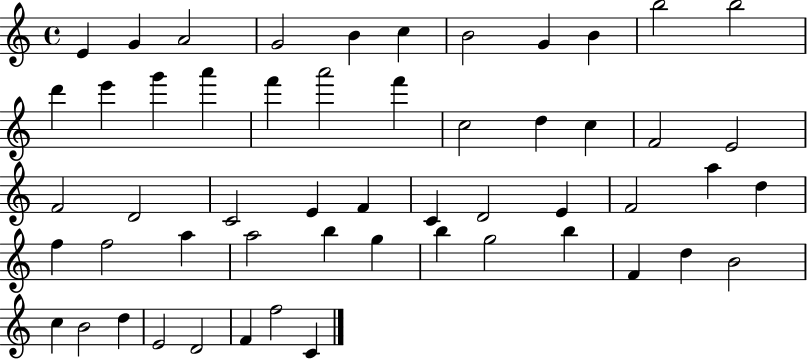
{
  \clef treble
  \time 4/4
  \defaultTimeSignature
  \key c \major
  e'4 g'4 a'2 | g'2 b'4 c''4 | b'2 g'4 b'4 | b''2 b''2 | \break d'''4 e'''4 g'''4 a'''4 | f'''4 a'''2 f'''4 | c''2 d''4 c''4 | f'2 e'2 | \break f'2 d'2 | c'2 e'4 f'4 | c'4 d'2 e'4 | f'2 a''4 d''4 | \break f''4 f''2 a''4 | a''2 b''4 g''4 | b''4 g''2 b''4 | f'4 d''4 b'2 | \break c''4 b'2 d''4 | e'2 d'2 | f'4 f''2 c'4 | \bar "|."
}